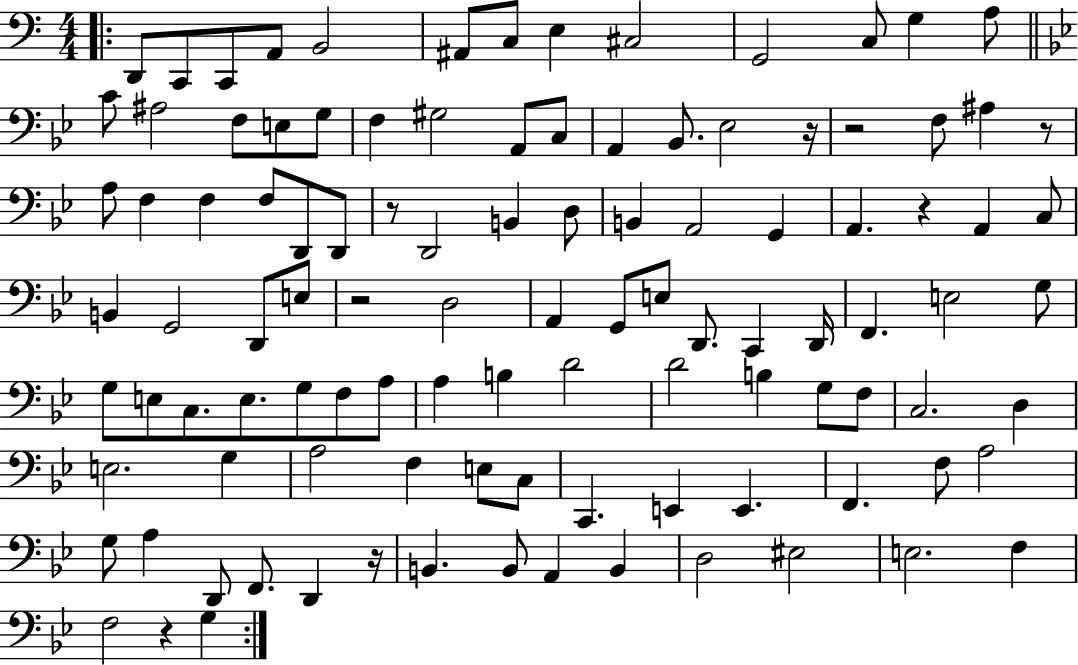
X:1
T:
M:4/4
L:1/8
K:C clef=bass
|: D,, C,, C,, A,, B,,4 | ^A,, C, E,2 ^C,4 | G,,4 C, G,2 A, ||
K:Bb clef=bass
C ^A,4 F, =E, G, | F,2 ^G,4 A,, C, | A,,2 B,,3/2 E,4 z/2 | z4 F, ^A,2 z |
A, F,2 F,2 F, D,, D,, | z D,,4 =B,,2 D, | =B,,2 A,,4 G,,2 | A,,3 z2 A,,2 C, |
=B,,2 G,,4 D,, =E, | z4 D,4 | A,,2 G,, =E, D,,3/2 C,,2 D,,/2 | F,,3 =E,4 G, |
G, =E, C,3/2 =E,3/2 G, F, A, | A,2 =B,2 D4 | D4 =B,2 G, F, | C,6 D,2 |
=E,6 G,2 | A,4 F,2 =E, C, | C,,3 =E,,2 =E,,3 | F,,3 F, A,4 |
G, A,2 D,, F,,3/2 D,,2 z/2 | =B,,3 =B,, A,,2 =B,,2 | D,4 ^E,4 | =E,6 F,2 |
F,4 z2 G,2 :|